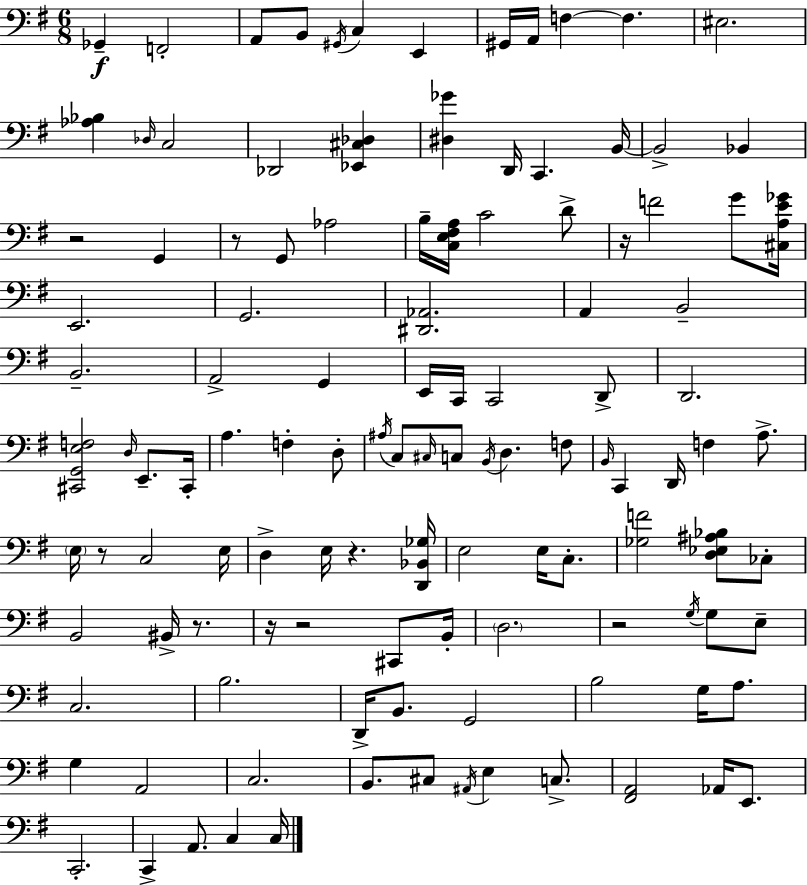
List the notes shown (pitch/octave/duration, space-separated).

Gb2/q F2/h A2/e B2/e {G#2/s} C3/q E2/q G#2/s A2/s F3/q F3/q. E#3/h. [Ab3,Bb3]/q {Db3/s} C3/h Db2/h [Eb2,C#3,Db3]/q [D#3,Gb4]/q D2/s C2/q. B2/s B2/h Bb2/q R/h G2/q R/e G2/e Ab3/h B3/s [C3,E3,F#3,A3]/s C4/h D4/e R/s F4/h G4/e [C#3,A3,E4,Gb4]/s E2/h. G2/h. [D#2,Ab2]/h. A2/q B2/h B2/h. A2/h G2/q E2/s C2/s C2/h D2/e D2/h. [C#2,G2,E3,F3]/h {D3/s} E2/e. C#2/s A3/q. F3/q D3/e {A#3/s} C3/e {C#3/s} C3/e {B2/s} D3/q. F3/e {B2/s} C2/q D2/s F3/q A3/e. E3/s R/e C3/h E3/s D3/q E3/s R/q. [D2,Bb2,Gb3]/s E3/h E3/s C3/e. [Gb3,F4]/h [D3,Eb3,A#3,Bb3]/e Cb3/e B2/h B#2/s R/e. R/s R/h C#2/e B2/s D3/h. R/h {G3/s} G3/e E3/e C3/h. B3/h. D2/s B2/e. G2/h B3/h G3/s A3/e. G3/q A2/h C3/h. B2/e. C#3/e {A#2/s} E3/q C3/e. [F#2,A2]/h Ab2/s E2/e. C2/h. C2/q A2/e. C3/q C3/s